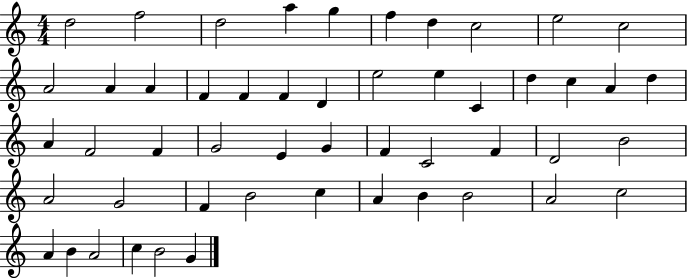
X:1
T:
M:4/4
L:1/8
K:C
d4 f4 | d4 a2 g2 | f2 d2 c4 | e4 c4 |
A4 A2 A2 | F2 F2 F2 D2 | e4 e2 C2 | d2 c2 A2 d2 |
A2 F4 F2 | G4 E2 G2 | F2 C4 F2 | D4 B4 |
A4 G4 | F2 B4 c2 | A2 B2 B4 | A4 c4 |
A2 B2 A4 | c2 B4 G2 |]